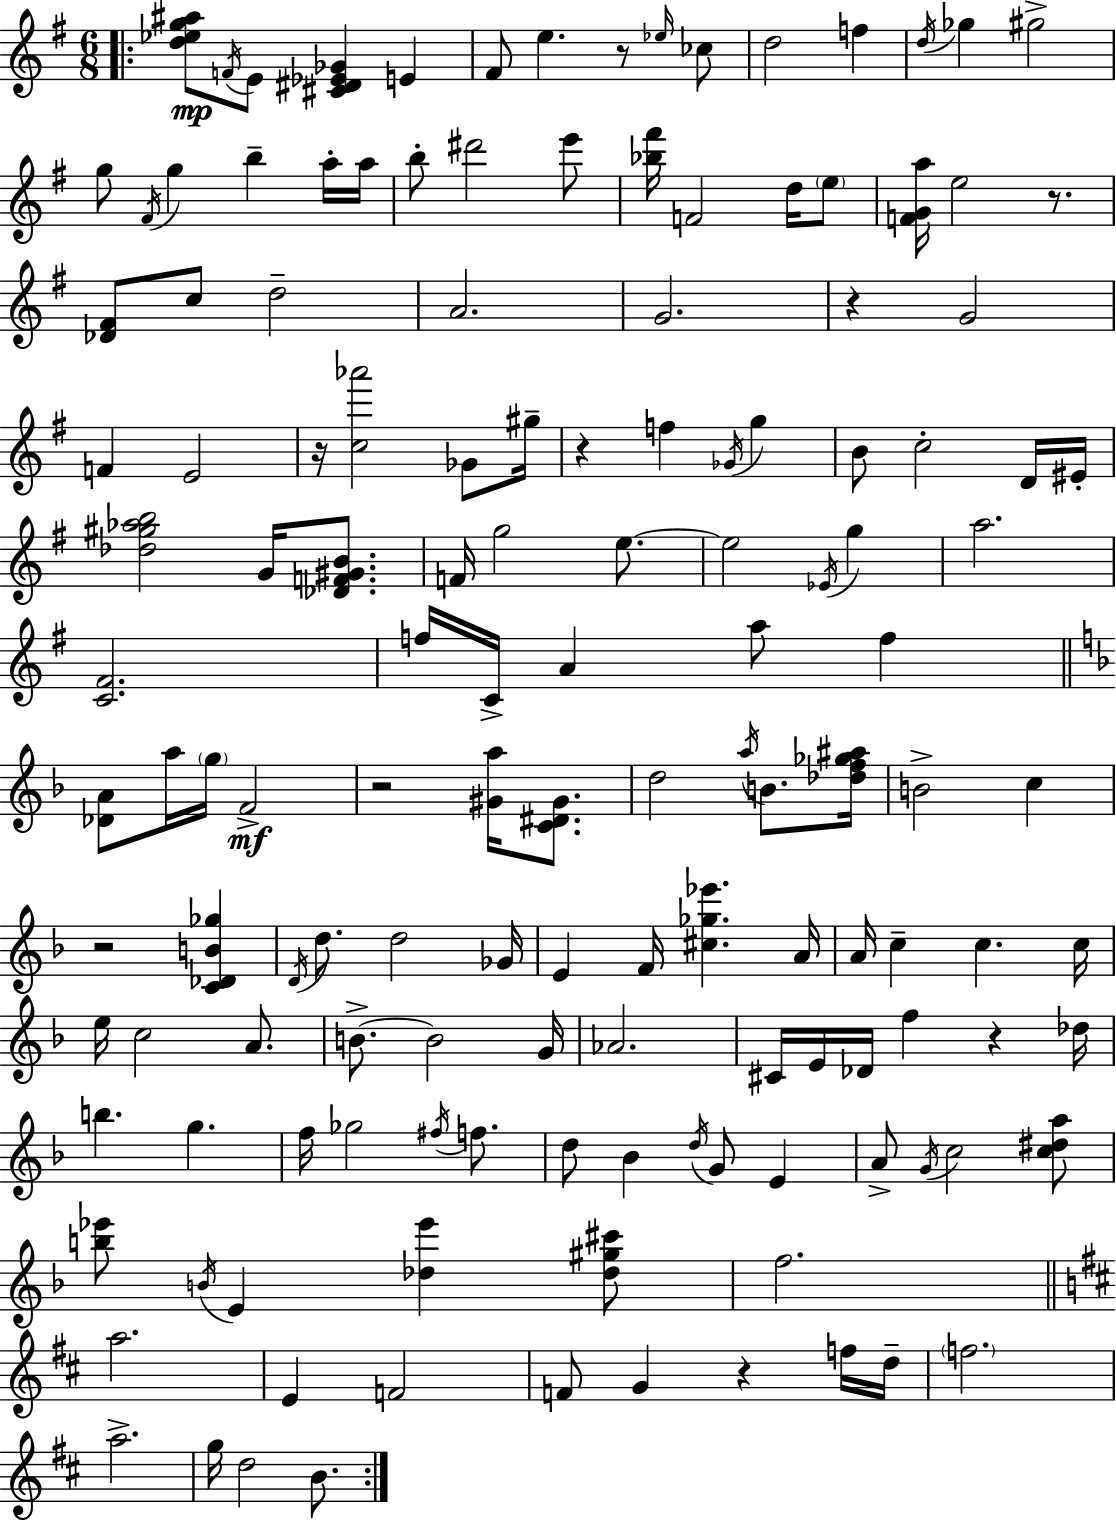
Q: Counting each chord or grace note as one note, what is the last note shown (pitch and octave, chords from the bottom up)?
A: B4